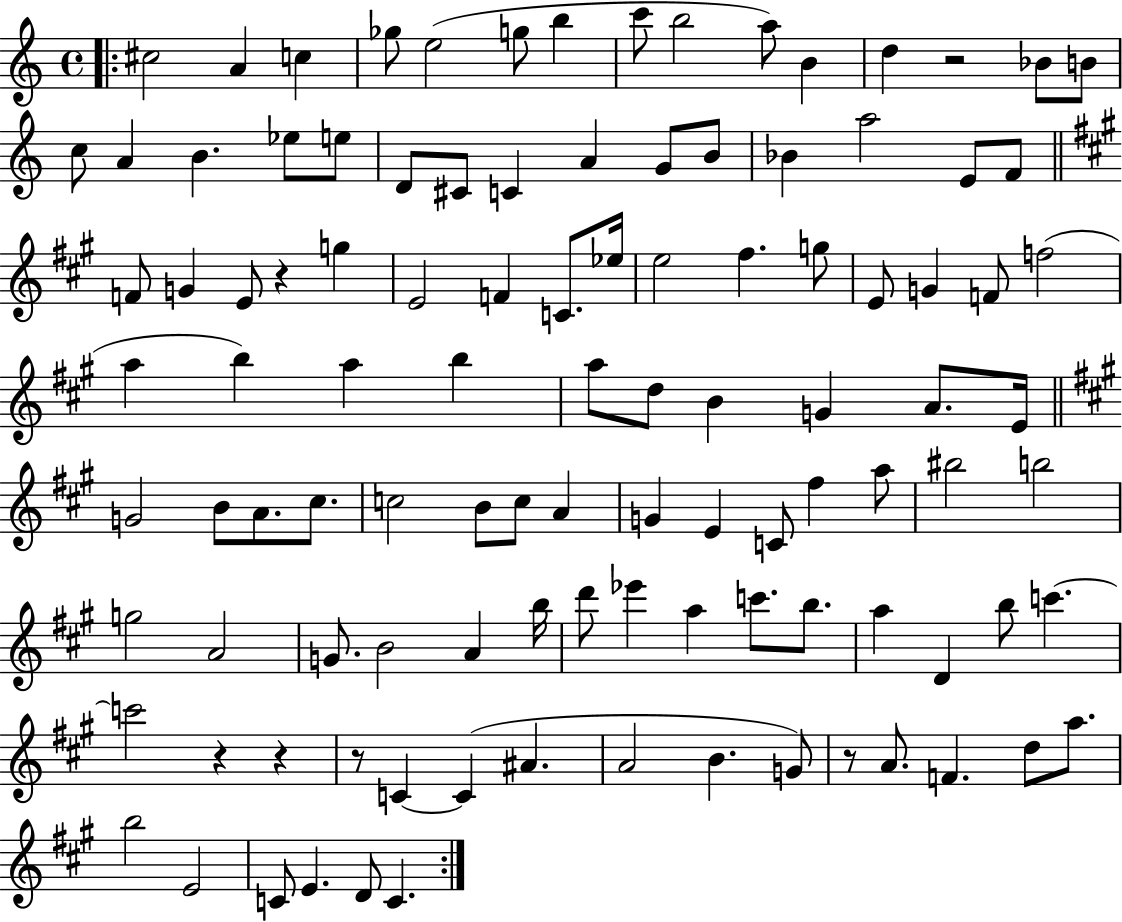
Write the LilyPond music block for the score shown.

{
  \clef treble
  \time 4/4
  \defaultTimeSignature
  \key c \major
  \repeat volta 2 { \bar ".|:" cis''2 a'4 c''4 | ges''8 e''2( g''8 b''4 | c'''8 b''2 a''8) b'4 | d''4 r2 bes'8 b'8 | \break c''8 a'4 b'4. ees''8 e''8 | d'8 cis'8 c'4 a'4 g'8 b'8 | bes'4 a''2 e'8 f'8 | \bar "||" \break \key a \major f'8 g'4 e'8 r4 g''4 | e'2 f'4 c'8. ees''16 | e''2 fis''4. g''8 | e'8 g'4 f'8 f''2( | \break a''4 b''4) a''4 b''4 | a''8 d''8 b'4 g'4 a'8. e'16 | \bar "||" \break \key a \major g'2 b'8 a'8. cis''8. | c''2 b'8 c''8 a'4 | g'4 e'4 c'8 fis''4 a''8 | bis''2 b''2 | \break g''2 a'2 | g'8. b'2 a'4 b''16 | d'''8 ees'''4 a''4 c'''8. b''8. | a''4 d'4 b''8 c'''4.~ | \break c'''2 r4 r4 | r8 c'4~ c'4( ais'4. | a'2 b'4. g'8) | r8 a'8. f'4. d''8 a''8. | \break b''2 e'2 | c'8 e'4. d'8 c'4. | }
}